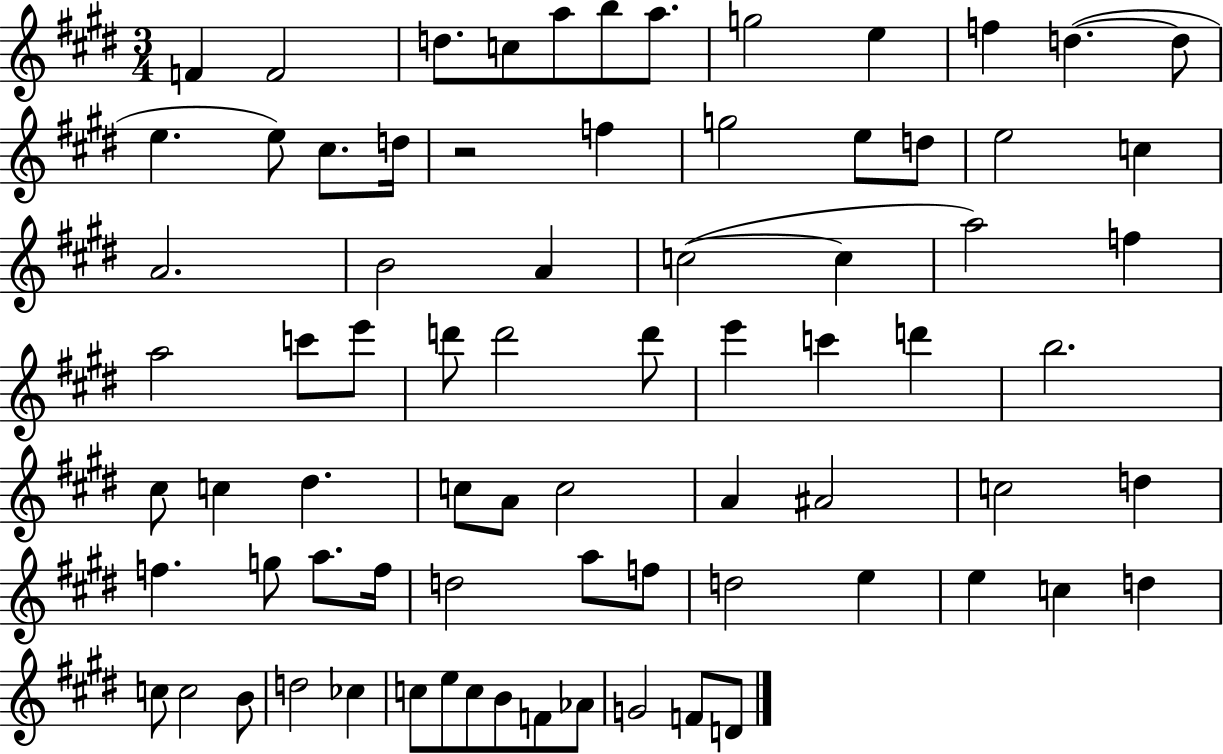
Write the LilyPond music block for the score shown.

{
  \clef treble
  \numericTimeSignature
  \time 3/4
  \key e \major
  f'4 f'2 | d''8. c''8 a''8 b''8 a''8. | g''2 e''4 | f''4 d''4.~( d''8 | \break e''4. e''8) cis''8. d''16 | r2 f''4 | g''2 e''8 d''8 | e''2 c''4 | \break a'2. | b'2 a'4 | c''2~( c''4 | a''2) f''4 | \break a''2 c'''8 e'''8 | d'''8 d'''2 d'''8 | e'''4 c'''4 d'''4 | b''2. | \break cis''8 c''4 dis''4. | c''8 a'8 c''2 | a'4 ais'2 | c''2 d''4 | \break f''4. g''8 a''8. f''16 | d''2 a''8 f''8 | d''2 e''4 | e''4 c''4 d''4 | \break c''8 c''2 b'8 | d''2 ces''4 | c''8 e''8 c''8 b'8 f'8 aes'8 | g'2 f'8 d'8 | \break \bar "|."
}